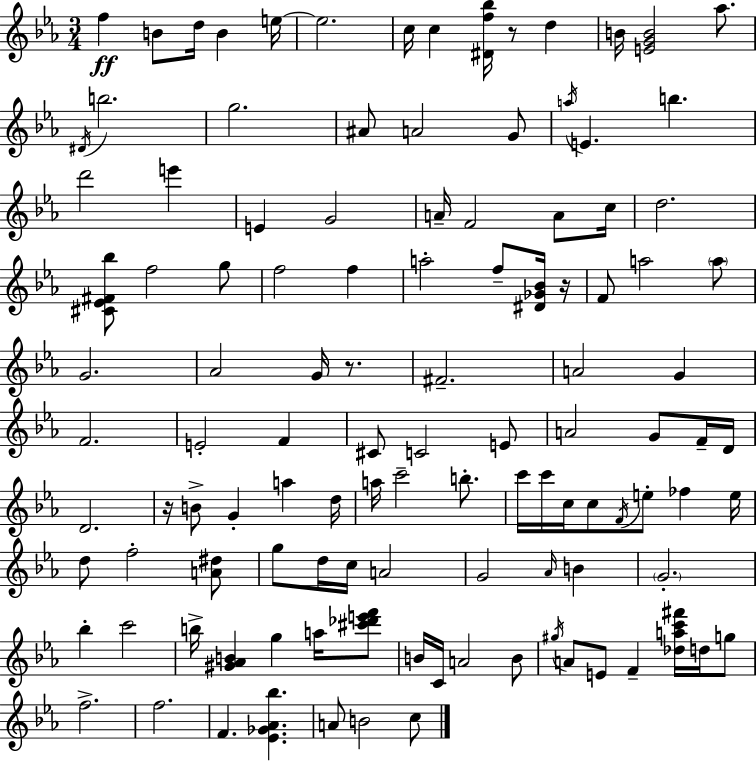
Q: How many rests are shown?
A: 4